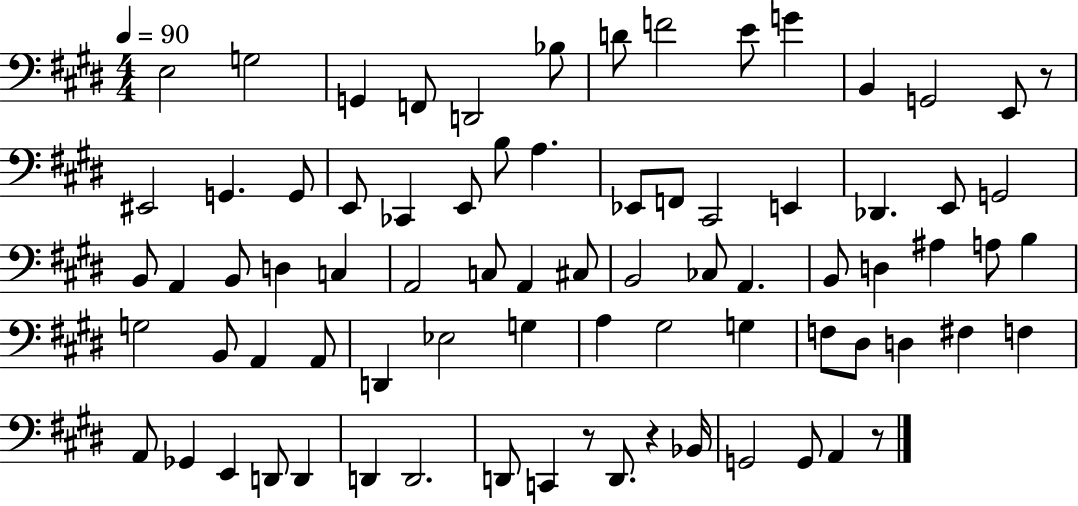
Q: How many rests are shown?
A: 4